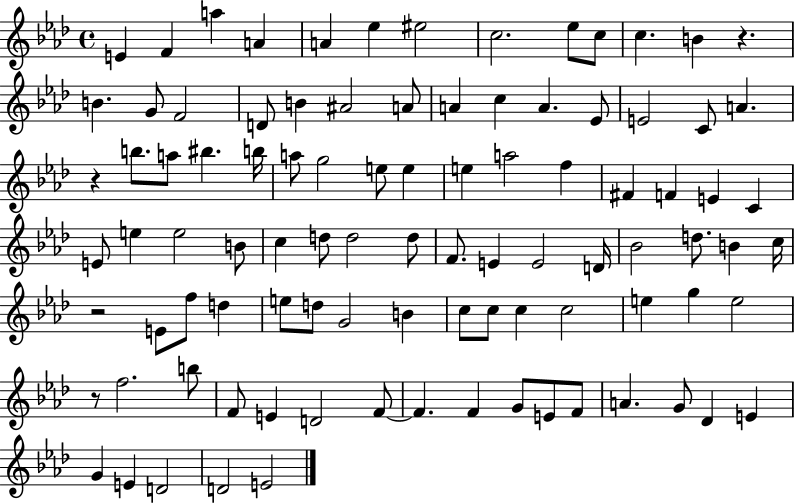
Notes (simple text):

E4/q F4/q A5/q A4/q A4/q Eb5/q E#5/h C5/h. Eb5/e C5/e C5/q. B4/q R/q. B4/q. G4/e F4/h D4/e B4/q A#4/h A4/e A4/q C5/q A4/q. Eb4/e E4/h C4/e A4/q. R/q B5/e. A5/e B#5/q. B5/s A5/e G5/h E5/e E5/q E5/q A5/h F5/q F#4/q F4/q E4/q C4/q E4/e E5/q E5/h B4/e C5/q D5/e D5/h D5/e F4/e. E4/q E4/h D4/s Bb4/h D5/e. B4/q C5/s R/h E4/e F5/e D5/q E5/e D5/e G4/h B4/q C5/e C5/e C5/q C5/h E5/q G5/q E5/h R/e F5/h. B5/e F4/e E4/q D4/h F4/e F4/q. F4/q G4/e E4/e F4/e A4/q. G4/e Db4/q E4/q G4/q E4/q D4/h D4/h E4/h